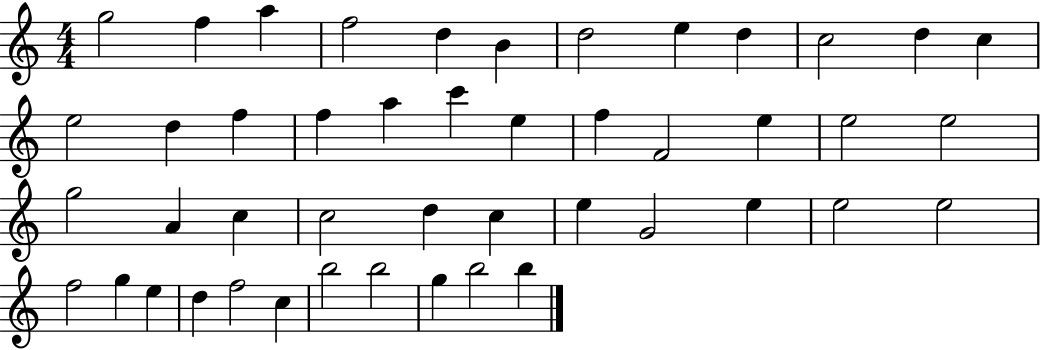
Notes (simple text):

G5/h F5/q A5/q F5/h D5/q B4/q D5/h E5/q D5/q C5/h D5/q C5/q E5/h D5/q F5/q F5/q A5/q C6/q E5/q F5/q F4/h E5/q E5/h E5/h G5/h A4/q C5/q C5/h D5/q C5/q E5/q G4/h E5/q E5/h E5/h F5/h G5/q E5/q D5/q F5/h C5/q B5/h B5/h G5/q B5/h B5/q